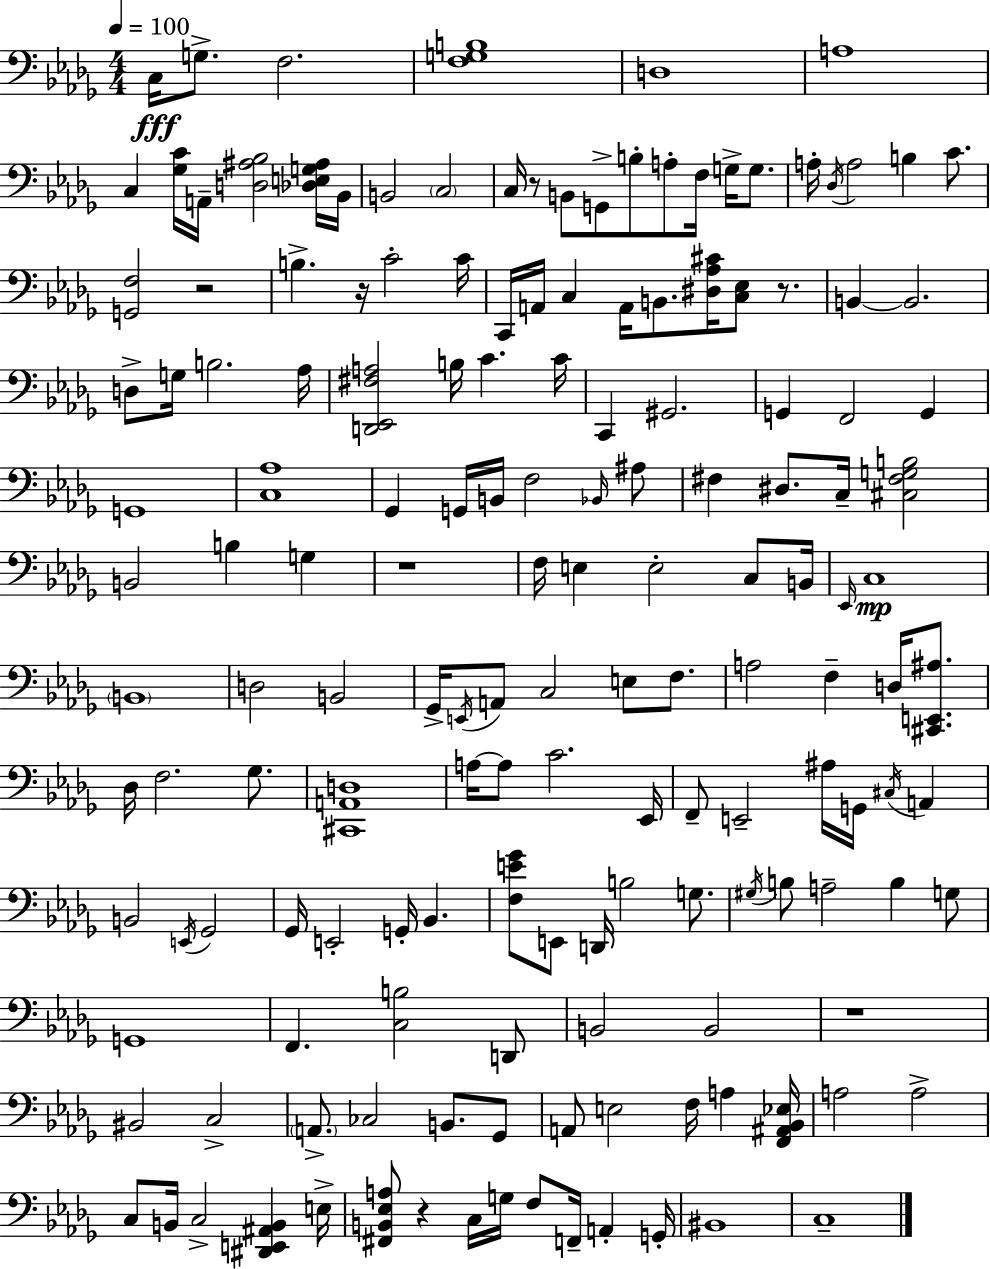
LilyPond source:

{
  \clef bass
  \numericTimeSignature
  \time 4/4
  \key bes \minor
  \tempo 4 = 100
  c16\fff g8.-> f2. | <f g b>1 | d1 | a1 | \break c4 <ges c'>16 a,16-- <d ais bes>2 <des e g ais>16 bes,16 | b,2 \parenthesize c2 | c16 r8 b,8 g,8-> b8-. a8-. f16 g16-> g8. | a16-. \acciaccatura { des16 } a2 b4 c'8. | \break <g, f>2 r2 | b4.-> r16 c'2-. c'16 | c,16 a,16 c4 a,16 b,8. <dis aes cis'>16 <c ees>8 r8. | b,4~ b,2. | \break d8-> g16 b2. aes16 | <d, ees, fis a>2 b16 c'4. c'16 | c,4 gis,2. | g,4 f,2 g,4 | \break g,1 | <c aes>1 | ges,4 g,16 b,16 f2 \grace { bes,16 } ais8 | fis4 dis8. c16-- <cis fis g b>2 | \break b,2 b4 g4 | r1 | f16 e4 e2-. c8 b,16 | \grace { ees,16 } c1\mp | \break \parenthesize b,1 | d2 b,2 | ges,16-> \acciaccatura { e,16 } a,8 c2 e8 f8. | a2 f4-- d16 <cis, e, ais>8. | \break des16 f2. ges8. | <cis, a, d>1 | a16~ a8 c'2. ees,16 | f,8-- e,2-- ais16 g,16 \acciaccatura { cis16 } a,4 | \break b,2 \acciaccatura { e,16 } ges,2 | ges,16 e,2-. g,16-. bes,4. | <f e' ges'>8 e,8 d,16 b2 g8. | \acciaccatura { gis16 } b8 a2-- b4 g8 | \break g,1 | f,4. <c b>2 d,8 | b,2 b,2 | r1 | \break bis,2 c2-> | \parenthesize a,8.-> ces2 b,8. ges,8 | a,8 e2 f16 a4 <f, ais, bes, ees>16 | a2 a2-> | \break c8 b,16 c2-> <dis, e, ais, b,>4 e16-> | <fis, b, ees a>8 r4 c16 g16 f8 f,16-- a,4-. g,16-. | bis,1 | c1-- | \break \bar "|."
}